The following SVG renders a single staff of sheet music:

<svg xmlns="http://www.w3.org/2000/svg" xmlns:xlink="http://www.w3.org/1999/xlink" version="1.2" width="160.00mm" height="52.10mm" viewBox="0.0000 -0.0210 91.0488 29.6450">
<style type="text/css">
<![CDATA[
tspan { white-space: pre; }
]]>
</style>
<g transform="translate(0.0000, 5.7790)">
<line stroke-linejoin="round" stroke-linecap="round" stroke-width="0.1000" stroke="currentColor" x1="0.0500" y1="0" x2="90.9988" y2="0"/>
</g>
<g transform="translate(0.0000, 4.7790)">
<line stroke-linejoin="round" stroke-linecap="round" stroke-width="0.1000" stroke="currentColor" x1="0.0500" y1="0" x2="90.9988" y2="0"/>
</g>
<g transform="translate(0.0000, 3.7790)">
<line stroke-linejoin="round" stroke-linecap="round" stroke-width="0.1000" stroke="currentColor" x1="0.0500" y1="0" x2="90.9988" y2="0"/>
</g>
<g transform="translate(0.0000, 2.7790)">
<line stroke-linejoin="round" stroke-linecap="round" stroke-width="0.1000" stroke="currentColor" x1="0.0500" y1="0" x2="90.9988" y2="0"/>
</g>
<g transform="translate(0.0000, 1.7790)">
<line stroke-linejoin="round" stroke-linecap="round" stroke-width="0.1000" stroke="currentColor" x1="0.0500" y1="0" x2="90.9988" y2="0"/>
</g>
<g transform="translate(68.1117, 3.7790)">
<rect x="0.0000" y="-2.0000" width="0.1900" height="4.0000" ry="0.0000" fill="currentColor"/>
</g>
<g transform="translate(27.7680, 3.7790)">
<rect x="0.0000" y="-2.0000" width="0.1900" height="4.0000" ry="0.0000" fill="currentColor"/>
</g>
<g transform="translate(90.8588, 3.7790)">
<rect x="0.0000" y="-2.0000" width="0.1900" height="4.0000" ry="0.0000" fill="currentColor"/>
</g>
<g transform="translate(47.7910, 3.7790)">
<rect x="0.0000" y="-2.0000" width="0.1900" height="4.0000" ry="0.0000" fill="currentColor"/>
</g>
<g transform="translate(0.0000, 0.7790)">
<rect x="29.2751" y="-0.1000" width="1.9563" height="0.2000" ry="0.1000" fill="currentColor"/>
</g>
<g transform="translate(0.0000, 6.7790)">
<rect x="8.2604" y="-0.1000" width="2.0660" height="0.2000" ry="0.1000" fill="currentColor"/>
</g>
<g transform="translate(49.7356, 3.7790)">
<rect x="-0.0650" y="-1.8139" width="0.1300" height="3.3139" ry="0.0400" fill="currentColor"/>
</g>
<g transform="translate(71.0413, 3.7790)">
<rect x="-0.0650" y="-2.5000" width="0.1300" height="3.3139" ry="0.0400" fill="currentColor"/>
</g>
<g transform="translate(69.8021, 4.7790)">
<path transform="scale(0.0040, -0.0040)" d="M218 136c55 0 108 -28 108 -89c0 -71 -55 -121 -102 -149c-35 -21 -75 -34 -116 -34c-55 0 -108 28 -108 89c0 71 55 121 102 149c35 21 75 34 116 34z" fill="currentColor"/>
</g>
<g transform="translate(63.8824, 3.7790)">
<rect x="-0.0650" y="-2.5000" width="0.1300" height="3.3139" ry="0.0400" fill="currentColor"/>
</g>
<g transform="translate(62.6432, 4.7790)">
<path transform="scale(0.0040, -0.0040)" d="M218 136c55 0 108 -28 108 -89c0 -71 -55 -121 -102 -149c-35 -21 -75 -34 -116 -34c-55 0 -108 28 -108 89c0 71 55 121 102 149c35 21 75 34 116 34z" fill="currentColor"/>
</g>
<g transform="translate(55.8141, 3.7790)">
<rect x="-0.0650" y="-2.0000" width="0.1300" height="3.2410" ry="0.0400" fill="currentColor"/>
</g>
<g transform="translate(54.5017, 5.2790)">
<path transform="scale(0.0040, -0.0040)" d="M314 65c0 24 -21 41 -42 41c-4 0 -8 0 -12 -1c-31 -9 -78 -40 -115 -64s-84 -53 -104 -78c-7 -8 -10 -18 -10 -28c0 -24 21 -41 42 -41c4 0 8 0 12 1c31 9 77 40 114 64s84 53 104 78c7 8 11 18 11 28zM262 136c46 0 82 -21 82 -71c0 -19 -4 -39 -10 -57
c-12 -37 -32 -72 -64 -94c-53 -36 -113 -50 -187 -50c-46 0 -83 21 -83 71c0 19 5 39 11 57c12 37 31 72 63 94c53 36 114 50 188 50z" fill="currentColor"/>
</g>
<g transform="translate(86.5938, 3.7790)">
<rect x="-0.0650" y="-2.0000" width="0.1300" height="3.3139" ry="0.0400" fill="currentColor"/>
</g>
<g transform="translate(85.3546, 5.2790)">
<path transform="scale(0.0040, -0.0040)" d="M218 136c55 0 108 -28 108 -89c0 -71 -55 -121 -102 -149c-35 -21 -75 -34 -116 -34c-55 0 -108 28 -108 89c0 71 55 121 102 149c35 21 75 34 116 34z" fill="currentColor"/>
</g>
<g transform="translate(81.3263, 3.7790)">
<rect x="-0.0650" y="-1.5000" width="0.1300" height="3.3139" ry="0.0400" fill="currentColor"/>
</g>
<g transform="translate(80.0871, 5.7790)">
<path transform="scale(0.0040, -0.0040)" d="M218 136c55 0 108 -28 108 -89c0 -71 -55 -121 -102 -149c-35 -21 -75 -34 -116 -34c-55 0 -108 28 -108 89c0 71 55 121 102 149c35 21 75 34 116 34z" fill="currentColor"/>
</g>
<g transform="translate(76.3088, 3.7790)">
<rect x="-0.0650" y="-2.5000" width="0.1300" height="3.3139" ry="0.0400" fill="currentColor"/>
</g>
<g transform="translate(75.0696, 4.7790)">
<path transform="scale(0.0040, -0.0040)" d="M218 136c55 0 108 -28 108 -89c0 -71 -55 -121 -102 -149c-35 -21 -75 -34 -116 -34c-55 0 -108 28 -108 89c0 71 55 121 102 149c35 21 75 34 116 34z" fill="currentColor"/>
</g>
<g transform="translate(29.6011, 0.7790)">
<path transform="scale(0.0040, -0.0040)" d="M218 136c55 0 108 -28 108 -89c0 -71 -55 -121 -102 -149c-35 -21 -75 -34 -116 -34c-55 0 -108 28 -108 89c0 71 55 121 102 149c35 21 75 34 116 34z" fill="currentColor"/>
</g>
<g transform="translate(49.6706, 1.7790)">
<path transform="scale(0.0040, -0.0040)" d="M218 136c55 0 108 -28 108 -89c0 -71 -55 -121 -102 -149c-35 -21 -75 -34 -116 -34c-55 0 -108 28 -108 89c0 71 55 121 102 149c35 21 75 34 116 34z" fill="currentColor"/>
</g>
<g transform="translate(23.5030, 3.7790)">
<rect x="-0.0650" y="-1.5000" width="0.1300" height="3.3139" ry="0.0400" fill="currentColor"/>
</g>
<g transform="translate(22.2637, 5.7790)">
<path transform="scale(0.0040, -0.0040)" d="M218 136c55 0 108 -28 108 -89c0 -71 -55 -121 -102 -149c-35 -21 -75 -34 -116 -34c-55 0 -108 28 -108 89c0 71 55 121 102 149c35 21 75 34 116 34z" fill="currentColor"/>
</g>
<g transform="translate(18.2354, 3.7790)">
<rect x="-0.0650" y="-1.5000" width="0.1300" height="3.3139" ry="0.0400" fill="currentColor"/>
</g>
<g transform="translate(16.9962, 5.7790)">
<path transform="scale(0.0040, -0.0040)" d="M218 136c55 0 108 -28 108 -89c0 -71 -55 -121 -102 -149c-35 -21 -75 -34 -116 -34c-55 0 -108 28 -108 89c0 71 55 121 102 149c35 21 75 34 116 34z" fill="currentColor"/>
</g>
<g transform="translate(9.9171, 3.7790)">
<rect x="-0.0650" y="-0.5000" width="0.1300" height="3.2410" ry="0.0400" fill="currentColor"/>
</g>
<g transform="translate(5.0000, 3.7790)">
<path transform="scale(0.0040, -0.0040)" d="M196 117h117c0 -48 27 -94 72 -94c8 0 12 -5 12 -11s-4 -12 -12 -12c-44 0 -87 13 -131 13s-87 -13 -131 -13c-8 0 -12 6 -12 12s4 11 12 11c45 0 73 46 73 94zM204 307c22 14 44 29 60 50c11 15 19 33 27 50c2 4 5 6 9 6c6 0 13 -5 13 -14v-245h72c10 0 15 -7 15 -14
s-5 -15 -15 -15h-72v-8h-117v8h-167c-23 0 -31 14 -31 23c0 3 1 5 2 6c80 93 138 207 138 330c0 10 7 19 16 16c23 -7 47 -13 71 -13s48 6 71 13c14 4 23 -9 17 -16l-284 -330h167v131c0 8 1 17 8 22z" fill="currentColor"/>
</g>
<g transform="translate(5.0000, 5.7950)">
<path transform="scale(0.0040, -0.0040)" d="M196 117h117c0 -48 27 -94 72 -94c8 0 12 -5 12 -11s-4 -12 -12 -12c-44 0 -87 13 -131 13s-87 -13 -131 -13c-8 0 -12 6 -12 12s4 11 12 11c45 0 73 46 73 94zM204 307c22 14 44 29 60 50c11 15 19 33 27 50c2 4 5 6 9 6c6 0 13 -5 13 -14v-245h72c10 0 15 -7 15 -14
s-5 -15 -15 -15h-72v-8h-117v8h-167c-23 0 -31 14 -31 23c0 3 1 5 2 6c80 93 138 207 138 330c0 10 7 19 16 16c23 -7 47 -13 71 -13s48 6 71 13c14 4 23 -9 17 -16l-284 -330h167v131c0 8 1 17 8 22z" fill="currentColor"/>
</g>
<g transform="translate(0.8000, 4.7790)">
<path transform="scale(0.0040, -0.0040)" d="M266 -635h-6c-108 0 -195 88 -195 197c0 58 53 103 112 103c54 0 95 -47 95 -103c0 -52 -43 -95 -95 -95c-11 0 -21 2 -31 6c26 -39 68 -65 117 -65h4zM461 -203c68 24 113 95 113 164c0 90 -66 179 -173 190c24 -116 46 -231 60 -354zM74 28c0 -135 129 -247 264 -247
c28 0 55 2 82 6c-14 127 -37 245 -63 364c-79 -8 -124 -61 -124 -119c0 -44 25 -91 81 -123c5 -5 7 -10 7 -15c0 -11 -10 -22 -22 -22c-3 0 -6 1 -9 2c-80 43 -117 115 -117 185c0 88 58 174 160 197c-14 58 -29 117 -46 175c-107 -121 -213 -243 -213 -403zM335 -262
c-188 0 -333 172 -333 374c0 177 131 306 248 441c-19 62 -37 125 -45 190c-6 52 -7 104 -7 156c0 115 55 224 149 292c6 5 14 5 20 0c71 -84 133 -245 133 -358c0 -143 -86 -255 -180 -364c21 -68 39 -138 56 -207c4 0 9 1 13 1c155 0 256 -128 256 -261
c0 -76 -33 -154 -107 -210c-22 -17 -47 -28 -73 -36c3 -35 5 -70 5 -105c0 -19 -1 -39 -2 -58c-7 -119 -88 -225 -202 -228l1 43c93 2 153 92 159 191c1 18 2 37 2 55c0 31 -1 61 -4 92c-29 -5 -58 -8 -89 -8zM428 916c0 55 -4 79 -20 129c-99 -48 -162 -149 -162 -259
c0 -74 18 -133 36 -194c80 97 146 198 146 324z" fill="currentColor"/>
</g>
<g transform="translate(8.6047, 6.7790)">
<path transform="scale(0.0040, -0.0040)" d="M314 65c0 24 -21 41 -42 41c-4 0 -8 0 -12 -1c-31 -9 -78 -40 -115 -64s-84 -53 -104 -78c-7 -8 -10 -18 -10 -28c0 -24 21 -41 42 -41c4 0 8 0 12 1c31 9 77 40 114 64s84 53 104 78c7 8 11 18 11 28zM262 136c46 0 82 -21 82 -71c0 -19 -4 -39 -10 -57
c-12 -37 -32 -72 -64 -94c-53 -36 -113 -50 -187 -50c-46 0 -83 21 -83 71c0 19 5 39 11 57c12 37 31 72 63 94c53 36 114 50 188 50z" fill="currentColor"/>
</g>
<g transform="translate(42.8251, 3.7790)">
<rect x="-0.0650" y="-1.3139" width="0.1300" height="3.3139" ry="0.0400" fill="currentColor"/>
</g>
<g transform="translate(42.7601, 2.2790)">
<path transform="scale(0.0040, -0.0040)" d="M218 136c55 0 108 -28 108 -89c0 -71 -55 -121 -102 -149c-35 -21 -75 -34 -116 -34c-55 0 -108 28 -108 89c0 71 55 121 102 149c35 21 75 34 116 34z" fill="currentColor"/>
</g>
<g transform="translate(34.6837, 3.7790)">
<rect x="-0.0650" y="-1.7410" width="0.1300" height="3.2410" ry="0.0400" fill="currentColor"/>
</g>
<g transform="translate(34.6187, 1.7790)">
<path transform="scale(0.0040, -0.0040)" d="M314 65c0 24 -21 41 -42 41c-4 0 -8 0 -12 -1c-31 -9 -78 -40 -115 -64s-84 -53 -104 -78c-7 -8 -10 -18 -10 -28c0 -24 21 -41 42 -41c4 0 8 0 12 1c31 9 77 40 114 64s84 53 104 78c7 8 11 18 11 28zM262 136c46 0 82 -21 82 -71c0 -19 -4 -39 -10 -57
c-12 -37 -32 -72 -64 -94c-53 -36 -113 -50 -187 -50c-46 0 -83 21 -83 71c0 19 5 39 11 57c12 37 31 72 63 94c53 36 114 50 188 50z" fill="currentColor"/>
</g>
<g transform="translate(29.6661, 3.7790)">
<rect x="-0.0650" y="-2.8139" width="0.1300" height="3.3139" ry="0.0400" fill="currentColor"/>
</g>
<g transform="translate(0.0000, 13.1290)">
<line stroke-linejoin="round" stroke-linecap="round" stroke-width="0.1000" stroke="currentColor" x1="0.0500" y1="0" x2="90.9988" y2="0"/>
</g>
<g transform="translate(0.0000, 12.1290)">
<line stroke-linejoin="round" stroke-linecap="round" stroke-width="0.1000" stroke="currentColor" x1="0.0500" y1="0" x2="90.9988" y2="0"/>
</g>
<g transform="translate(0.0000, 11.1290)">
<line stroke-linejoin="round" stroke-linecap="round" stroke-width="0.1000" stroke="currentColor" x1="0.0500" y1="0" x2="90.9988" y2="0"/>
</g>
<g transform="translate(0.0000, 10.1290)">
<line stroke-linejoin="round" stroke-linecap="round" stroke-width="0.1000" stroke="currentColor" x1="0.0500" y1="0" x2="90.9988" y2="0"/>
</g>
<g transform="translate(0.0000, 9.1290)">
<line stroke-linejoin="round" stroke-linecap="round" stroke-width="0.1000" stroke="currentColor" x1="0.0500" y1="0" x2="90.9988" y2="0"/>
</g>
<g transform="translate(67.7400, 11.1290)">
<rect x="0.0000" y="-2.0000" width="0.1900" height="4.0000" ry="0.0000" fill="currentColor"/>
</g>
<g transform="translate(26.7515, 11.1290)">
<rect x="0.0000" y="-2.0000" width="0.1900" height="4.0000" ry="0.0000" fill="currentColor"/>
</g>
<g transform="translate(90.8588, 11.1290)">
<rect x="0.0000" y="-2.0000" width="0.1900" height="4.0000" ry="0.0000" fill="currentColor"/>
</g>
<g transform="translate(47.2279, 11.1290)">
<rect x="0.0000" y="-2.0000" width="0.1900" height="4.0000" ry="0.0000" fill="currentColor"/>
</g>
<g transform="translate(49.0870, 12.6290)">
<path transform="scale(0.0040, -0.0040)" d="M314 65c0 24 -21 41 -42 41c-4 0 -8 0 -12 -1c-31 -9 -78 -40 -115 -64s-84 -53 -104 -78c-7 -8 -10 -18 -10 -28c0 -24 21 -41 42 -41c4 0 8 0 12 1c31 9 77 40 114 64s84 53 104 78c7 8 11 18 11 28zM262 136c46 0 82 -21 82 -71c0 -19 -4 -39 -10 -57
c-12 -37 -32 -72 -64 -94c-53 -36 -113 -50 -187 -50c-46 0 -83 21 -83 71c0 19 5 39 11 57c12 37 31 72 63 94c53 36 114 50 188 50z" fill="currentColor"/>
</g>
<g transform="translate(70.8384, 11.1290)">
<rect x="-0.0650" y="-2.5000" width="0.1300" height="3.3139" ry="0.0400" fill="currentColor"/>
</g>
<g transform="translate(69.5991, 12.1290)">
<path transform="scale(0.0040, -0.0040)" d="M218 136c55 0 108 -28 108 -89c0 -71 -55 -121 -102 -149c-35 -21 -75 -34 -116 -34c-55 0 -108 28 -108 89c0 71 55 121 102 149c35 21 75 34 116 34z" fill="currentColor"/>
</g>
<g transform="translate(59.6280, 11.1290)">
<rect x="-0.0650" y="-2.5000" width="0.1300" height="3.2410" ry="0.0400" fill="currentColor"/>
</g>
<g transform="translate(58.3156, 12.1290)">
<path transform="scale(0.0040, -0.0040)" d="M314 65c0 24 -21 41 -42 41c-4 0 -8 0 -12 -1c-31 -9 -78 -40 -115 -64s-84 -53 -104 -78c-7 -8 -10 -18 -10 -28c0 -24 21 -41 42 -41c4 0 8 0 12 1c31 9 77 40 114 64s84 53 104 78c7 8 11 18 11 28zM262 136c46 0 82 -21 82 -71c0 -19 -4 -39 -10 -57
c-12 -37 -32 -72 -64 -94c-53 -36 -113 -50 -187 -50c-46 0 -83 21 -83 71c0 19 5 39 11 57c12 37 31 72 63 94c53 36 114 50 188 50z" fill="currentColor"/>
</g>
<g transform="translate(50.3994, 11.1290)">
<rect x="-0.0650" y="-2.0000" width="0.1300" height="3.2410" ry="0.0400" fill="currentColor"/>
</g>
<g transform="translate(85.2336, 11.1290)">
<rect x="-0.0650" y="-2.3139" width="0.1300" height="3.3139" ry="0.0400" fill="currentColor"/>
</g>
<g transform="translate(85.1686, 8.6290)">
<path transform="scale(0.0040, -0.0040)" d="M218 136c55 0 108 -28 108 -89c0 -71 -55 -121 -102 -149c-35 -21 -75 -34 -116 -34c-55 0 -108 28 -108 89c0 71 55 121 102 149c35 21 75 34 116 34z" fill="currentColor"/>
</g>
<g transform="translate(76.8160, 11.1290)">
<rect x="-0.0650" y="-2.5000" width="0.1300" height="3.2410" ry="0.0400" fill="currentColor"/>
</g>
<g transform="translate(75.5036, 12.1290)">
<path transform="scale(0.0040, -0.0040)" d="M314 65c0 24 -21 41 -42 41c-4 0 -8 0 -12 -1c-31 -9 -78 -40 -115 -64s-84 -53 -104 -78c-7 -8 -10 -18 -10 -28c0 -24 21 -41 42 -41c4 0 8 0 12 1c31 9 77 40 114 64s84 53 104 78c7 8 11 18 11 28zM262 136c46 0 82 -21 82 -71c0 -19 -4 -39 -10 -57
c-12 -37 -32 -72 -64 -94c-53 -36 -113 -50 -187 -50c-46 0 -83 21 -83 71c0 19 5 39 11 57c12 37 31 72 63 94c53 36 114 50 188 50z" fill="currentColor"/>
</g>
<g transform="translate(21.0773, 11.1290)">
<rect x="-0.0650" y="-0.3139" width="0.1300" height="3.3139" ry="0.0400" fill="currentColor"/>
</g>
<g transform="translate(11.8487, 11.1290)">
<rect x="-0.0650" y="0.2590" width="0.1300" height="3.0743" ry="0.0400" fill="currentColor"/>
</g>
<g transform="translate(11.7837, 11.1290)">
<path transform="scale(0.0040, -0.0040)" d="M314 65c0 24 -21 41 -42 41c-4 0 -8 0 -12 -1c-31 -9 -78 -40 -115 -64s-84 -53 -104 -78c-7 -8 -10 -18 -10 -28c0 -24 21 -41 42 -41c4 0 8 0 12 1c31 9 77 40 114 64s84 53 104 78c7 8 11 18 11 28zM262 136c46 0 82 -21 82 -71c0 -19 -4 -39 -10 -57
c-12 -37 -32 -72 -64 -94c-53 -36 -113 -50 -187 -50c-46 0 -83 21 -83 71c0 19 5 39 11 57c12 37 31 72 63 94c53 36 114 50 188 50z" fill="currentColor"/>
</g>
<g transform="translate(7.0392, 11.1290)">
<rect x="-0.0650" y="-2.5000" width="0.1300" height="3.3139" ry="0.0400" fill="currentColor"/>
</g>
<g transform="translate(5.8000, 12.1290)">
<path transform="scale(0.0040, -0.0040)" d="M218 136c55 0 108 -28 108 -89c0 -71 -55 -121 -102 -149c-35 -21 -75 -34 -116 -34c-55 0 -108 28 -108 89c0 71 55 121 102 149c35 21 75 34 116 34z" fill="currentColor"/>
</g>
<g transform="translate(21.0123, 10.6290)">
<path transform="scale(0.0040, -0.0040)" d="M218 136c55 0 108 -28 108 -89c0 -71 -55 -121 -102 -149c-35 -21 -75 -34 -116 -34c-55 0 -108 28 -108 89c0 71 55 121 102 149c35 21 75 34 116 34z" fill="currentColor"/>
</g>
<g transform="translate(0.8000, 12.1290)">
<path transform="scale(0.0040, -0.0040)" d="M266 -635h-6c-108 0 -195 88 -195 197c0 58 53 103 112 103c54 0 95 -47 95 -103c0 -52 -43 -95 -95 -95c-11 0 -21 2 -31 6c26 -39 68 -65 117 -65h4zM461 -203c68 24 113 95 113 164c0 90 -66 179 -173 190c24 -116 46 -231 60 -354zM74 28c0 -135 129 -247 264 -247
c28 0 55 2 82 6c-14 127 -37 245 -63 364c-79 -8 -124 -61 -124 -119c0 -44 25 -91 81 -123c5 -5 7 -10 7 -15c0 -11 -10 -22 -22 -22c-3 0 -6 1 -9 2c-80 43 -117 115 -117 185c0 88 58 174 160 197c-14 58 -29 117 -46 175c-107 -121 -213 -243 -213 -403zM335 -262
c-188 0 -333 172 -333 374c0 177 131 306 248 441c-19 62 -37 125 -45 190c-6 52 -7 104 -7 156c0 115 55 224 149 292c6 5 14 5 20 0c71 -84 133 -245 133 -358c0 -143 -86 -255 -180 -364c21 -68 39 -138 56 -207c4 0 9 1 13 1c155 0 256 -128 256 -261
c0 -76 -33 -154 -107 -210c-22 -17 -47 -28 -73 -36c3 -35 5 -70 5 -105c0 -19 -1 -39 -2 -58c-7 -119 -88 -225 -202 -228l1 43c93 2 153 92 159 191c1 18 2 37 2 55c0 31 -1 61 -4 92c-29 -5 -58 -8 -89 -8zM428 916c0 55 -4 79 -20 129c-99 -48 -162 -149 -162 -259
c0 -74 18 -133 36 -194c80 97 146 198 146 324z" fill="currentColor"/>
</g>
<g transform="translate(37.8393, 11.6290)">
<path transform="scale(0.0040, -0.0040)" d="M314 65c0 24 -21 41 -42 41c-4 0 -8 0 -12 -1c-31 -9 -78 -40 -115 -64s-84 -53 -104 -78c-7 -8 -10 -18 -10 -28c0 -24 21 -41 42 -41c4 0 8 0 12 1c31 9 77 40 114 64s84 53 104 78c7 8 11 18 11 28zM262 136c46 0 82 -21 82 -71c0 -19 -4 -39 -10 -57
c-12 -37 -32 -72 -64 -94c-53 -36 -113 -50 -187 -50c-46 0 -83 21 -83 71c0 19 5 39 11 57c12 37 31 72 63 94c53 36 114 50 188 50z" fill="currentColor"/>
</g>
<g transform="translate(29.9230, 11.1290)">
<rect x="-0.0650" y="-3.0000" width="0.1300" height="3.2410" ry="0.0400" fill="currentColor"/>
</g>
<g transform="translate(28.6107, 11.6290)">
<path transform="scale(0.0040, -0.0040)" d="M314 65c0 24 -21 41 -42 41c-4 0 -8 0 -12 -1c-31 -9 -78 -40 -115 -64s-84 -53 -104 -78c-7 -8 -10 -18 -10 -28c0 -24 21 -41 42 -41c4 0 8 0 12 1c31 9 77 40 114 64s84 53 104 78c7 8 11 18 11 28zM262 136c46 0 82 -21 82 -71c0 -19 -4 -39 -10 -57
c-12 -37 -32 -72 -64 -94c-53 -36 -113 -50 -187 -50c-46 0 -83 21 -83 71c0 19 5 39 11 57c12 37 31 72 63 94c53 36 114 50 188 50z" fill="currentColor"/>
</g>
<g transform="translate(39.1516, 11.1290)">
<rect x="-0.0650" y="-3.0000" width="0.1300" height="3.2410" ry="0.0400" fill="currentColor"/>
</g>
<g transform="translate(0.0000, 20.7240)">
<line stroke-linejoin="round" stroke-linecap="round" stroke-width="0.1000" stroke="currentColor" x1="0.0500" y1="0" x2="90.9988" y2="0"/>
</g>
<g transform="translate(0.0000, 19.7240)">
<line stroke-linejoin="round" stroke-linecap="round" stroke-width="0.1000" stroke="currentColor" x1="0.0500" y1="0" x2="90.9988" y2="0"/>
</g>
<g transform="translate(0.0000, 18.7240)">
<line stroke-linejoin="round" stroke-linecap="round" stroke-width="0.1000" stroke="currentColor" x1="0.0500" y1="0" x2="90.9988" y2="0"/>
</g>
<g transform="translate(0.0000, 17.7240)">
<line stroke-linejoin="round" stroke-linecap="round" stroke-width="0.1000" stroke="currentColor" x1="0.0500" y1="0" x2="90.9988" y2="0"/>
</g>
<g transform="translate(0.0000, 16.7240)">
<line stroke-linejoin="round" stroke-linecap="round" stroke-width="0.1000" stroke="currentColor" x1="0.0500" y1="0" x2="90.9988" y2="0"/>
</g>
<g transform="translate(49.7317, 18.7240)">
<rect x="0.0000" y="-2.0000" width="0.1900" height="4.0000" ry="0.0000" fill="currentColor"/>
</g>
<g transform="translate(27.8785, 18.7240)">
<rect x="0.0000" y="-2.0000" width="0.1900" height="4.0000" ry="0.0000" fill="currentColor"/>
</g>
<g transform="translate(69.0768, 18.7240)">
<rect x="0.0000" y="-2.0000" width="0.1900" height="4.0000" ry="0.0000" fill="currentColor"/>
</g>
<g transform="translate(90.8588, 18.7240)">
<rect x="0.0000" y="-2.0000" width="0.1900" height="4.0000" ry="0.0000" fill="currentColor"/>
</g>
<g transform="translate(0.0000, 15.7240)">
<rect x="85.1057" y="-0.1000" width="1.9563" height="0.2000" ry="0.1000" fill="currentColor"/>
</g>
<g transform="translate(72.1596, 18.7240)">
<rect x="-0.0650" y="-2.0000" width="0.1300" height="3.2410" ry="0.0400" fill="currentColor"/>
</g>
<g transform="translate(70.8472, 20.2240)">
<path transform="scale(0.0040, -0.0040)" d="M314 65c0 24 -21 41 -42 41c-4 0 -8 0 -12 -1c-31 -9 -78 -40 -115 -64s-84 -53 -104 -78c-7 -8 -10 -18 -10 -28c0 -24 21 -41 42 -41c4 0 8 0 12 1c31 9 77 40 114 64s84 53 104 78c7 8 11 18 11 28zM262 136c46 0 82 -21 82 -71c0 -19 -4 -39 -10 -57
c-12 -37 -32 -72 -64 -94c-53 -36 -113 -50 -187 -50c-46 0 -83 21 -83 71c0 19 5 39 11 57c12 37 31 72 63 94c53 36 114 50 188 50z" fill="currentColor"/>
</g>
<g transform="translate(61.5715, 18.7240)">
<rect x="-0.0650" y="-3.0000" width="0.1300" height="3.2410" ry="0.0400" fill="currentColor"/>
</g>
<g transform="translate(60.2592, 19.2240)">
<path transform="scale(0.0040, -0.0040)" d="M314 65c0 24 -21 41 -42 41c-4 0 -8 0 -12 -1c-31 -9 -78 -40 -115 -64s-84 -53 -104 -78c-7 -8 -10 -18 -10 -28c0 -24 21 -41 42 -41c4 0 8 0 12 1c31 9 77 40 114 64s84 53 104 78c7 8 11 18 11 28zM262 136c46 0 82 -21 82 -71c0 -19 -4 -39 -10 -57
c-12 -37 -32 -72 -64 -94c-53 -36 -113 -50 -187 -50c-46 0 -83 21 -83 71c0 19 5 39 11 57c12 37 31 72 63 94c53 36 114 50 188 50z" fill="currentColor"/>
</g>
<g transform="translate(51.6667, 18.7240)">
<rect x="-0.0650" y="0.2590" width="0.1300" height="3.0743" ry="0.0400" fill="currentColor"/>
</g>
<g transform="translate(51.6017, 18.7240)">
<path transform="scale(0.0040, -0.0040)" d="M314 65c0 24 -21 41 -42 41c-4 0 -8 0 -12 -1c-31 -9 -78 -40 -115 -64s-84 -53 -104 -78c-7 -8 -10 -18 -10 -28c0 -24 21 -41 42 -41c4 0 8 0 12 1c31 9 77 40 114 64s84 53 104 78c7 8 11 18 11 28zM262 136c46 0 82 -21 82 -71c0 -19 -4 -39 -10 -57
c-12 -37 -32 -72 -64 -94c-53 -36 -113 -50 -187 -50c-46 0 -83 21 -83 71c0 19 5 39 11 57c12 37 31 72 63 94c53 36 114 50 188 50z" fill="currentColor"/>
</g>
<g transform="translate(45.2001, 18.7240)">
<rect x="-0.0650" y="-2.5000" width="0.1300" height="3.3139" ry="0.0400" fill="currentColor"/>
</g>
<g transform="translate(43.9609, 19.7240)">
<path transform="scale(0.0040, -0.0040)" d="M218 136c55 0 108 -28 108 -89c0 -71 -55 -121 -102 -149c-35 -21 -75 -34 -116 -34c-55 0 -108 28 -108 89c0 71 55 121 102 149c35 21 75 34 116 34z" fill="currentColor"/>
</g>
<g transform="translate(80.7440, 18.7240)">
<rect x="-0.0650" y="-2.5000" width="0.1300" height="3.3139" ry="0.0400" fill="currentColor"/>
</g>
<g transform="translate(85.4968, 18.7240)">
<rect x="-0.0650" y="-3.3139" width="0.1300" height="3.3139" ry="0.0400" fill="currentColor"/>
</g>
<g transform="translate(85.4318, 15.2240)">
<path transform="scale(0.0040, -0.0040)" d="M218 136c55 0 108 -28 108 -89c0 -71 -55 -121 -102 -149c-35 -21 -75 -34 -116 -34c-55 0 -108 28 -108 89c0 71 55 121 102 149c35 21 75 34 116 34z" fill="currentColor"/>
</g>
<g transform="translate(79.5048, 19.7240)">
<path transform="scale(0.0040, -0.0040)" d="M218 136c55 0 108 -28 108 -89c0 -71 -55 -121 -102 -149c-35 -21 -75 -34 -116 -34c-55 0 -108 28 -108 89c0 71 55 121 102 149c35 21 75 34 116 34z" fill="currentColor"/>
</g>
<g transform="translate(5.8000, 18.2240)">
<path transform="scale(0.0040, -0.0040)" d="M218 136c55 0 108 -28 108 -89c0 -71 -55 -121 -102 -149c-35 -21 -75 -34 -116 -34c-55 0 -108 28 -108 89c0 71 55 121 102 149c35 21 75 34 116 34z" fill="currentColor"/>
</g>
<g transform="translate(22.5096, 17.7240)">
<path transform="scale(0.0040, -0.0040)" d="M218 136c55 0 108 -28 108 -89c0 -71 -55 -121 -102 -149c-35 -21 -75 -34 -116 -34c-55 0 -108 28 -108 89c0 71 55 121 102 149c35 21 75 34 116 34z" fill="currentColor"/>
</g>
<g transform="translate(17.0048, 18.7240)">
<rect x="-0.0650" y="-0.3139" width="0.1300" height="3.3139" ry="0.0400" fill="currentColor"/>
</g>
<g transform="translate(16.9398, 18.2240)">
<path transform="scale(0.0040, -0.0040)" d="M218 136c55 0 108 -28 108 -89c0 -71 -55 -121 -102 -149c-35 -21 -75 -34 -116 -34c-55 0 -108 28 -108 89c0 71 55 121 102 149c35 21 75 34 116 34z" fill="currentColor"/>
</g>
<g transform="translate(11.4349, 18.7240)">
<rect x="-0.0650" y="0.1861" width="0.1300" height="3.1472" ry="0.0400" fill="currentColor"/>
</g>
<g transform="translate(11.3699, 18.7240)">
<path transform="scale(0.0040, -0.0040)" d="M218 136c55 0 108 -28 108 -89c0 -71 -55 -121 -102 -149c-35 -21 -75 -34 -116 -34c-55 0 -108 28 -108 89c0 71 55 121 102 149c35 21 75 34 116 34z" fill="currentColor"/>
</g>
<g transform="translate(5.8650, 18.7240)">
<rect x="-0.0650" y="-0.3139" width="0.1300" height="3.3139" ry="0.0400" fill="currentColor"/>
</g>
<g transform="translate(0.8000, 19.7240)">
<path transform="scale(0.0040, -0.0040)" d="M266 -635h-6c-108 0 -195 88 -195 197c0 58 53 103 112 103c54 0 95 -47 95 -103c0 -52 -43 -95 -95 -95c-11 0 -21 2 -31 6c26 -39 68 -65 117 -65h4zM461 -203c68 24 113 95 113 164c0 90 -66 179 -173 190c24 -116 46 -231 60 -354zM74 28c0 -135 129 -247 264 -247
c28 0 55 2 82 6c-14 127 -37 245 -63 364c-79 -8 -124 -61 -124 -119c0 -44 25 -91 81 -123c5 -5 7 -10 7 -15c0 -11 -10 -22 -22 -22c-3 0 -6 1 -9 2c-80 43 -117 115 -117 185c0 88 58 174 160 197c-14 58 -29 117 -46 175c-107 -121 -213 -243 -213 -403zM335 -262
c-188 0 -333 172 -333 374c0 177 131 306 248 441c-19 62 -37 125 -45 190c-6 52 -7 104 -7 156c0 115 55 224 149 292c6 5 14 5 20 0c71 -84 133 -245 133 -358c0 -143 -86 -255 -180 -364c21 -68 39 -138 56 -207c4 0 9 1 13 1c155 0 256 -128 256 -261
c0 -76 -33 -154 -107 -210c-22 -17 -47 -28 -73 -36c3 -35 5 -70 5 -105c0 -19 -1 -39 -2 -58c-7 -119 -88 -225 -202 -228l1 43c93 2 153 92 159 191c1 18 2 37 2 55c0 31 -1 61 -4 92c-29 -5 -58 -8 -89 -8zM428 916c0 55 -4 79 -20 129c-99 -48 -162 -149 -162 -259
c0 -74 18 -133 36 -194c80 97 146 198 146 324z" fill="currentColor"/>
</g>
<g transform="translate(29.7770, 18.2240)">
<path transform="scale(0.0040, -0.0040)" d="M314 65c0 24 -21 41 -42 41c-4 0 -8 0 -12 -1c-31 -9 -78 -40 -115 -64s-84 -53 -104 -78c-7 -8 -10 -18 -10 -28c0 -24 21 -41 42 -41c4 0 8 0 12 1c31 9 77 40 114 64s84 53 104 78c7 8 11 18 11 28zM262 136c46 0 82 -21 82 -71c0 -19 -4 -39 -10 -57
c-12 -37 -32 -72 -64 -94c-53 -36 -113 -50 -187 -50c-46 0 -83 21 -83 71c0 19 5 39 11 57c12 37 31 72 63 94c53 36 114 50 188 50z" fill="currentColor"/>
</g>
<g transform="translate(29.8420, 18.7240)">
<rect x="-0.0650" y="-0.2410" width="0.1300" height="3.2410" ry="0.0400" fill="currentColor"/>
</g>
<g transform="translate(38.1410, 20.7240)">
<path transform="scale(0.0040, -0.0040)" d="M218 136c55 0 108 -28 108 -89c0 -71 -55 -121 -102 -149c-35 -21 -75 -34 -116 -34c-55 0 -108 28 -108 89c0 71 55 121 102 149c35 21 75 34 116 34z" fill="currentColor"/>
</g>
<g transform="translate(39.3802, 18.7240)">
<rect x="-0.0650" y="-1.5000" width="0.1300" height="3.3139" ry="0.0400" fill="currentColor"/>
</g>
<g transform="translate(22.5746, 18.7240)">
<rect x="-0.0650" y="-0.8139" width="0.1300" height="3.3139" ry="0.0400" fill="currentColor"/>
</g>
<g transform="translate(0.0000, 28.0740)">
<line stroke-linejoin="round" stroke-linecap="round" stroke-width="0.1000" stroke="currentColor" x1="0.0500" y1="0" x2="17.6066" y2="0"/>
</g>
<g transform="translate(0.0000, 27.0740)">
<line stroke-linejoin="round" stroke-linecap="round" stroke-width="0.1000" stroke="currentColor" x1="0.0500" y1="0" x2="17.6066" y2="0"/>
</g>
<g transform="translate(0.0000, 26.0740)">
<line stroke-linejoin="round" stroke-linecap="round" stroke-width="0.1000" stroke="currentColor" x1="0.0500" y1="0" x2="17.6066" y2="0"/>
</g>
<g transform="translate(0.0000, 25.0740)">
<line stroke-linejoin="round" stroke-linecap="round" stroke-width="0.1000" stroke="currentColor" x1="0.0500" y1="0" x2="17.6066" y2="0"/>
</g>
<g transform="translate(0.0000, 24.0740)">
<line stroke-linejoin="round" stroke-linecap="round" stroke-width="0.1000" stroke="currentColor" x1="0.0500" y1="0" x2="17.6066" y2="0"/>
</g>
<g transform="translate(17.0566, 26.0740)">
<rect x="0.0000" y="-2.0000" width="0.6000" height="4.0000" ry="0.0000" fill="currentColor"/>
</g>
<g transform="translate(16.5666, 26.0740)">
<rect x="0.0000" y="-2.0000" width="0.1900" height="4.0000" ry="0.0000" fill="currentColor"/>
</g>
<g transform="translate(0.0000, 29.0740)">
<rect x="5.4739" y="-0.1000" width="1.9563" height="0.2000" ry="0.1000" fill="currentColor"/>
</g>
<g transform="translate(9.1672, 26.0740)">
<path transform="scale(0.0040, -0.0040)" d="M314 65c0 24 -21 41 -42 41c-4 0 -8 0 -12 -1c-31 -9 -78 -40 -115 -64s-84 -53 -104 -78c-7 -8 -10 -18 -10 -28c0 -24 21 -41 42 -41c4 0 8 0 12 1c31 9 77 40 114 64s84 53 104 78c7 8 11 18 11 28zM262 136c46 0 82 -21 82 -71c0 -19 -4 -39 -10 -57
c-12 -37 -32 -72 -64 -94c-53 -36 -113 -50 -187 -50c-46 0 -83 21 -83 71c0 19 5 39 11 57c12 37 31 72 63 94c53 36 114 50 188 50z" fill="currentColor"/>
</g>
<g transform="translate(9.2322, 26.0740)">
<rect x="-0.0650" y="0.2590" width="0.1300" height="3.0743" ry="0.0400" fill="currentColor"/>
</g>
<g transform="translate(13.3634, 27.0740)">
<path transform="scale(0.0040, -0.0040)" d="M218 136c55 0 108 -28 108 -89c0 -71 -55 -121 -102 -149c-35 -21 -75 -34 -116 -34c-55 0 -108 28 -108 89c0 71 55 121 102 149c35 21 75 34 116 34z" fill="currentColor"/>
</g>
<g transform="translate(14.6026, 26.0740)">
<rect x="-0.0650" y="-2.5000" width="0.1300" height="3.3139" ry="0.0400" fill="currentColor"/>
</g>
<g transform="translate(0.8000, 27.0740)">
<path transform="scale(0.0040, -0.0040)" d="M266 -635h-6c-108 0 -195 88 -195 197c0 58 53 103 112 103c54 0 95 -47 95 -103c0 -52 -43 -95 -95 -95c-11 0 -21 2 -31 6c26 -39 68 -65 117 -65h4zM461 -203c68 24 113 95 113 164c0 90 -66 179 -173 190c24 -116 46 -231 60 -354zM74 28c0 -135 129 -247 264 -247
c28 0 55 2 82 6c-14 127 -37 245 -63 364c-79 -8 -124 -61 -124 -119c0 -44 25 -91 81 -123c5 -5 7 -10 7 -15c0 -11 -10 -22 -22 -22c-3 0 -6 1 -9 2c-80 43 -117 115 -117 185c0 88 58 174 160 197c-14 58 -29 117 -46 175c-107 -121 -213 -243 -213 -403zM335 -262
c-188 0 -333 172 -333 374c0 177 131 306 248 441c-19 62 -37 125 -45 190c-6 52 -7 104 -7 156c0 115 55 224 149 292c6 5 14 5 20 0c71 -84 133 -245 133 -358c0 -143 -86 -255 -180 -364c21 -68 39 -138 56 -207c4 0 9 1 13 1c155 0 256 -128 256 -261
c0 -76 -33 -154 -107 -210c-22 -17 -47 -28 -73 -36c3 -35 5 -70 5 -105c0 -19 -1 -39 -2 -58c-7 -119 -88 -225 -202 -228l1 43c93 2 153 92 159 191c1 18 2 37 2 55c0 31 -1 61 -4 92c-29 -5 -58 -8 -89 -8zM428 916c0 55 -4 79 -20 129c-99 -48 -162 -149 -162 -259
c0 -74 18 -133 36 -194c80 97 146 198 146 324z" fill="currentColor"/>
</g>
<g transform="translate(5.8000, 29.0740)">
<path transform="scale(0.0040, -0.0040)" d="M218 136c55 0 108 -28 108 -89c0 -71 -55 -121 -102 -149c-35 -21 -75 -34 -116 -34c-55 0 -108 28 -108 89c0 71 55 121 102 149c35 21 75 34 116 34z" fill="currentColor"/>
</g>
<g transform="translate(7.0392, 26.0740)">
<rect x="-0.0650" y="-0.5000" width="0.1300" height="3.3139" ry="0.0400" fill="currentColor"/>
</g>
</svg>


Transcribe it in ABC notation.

X:1
T:
M:4/4
L:1/8
K:C
C4 E2 E2 | a2 f4 e2 | f2 F4 G2 | G2 G2 E2 F2 |
G2 B4 c2 | A4 A4 | F4 G4 | G2 G4 g2 |
c2 B2 c2 d2 | c4 E2 G2 | B4 A4 | F4 G2 b2 |
C2 B4 G2 |]